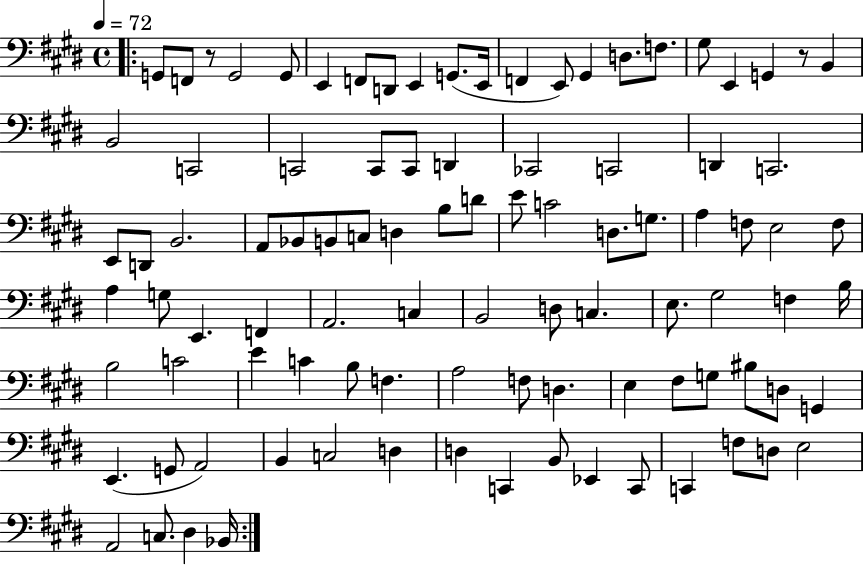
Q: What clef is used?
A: bass